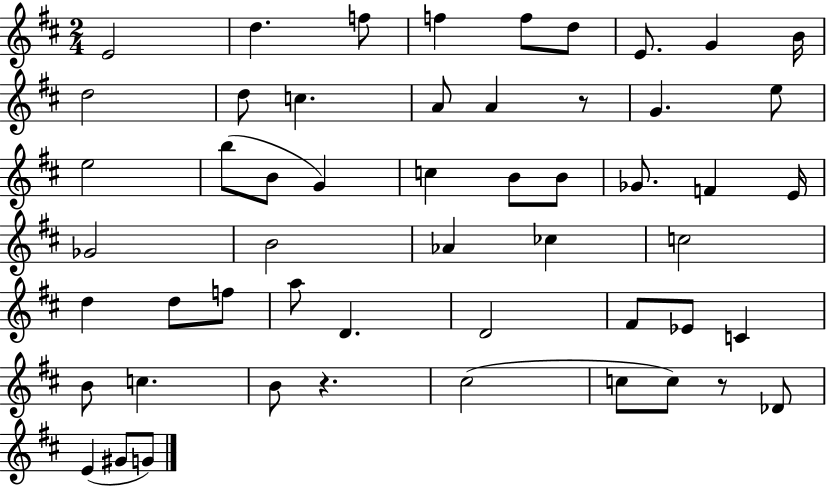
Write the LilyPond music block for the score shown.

{
  \clef treble
  \numericTimeSignature
  \time 2/4
  \key d \major
  e'2 | d''4. f''8 | f''4 f''8 d''8 | e'8. g'4 b'16 | \break d''2 | d''8 c''4. | a'8 a'4 r8 | g'4. e''8 | \break e''2 | b''8( b'8 g'4) | c''4 b'8 b'8 | ges'8. f'4 e'16 | \break ges'2 | b'2 | aes'4 ces''4 | c''2 | \break d''4 d''8 f''8 | a''8 d'4. | d'2 | fis'8 ees'8 c'4 | \break b'8 c''4. | b'8 r4. | cis''2( | c''8 c''8) r8 des'8 | \break e'4( gis'8 g'8) | \bar "|."
}